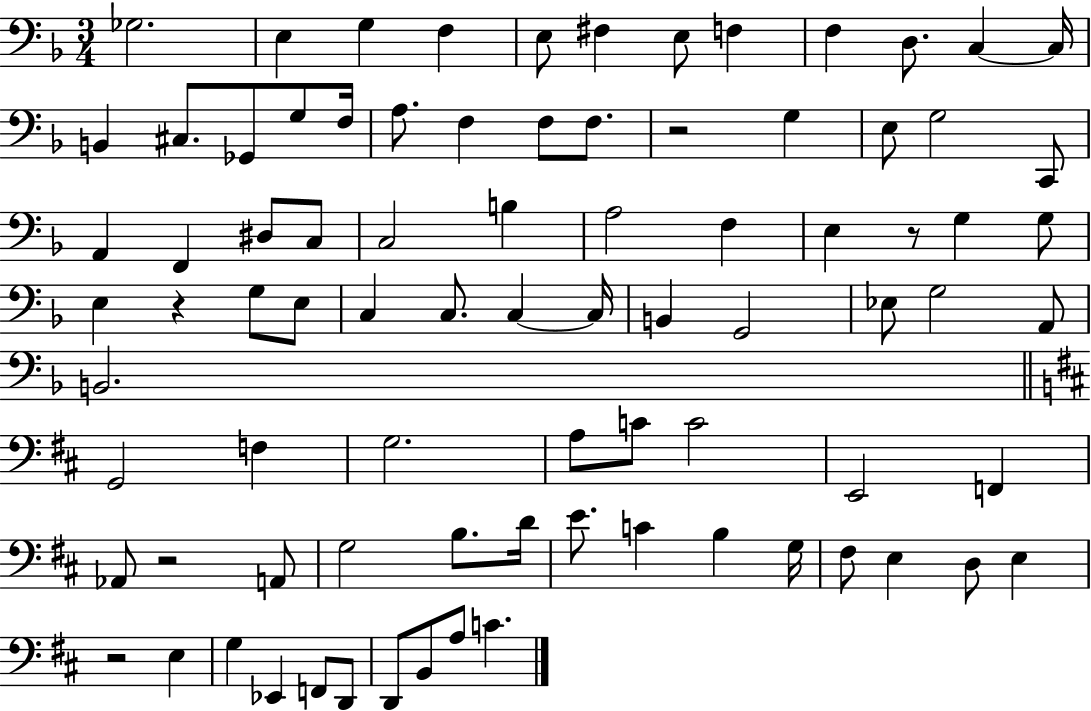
Gb3/h. E3/q G3/q F3/q E3/e F#3/q E3/e F3/q F3/q D3/e. C3/q C3/s B2/q C#3/e. Gb2/e G3/e F3/s A3/e. F3/q F3/e F3/e. R/h G3/q E3/e G3/h C2/e A2/q F2/q D#3/e C3/e C3/h B3/q A3/h F3/q E3/q R/e G3/q G3/e E3/q R/q G3/e E3/e C3/q C3/e. C3/q C3/s B2/q G2/h Eb3/e G3/h A2/e B2/h. G2/h F3/q G3/h. A3/e C4/e C4/h E2/h F2/q Ab2/e R/h A2/e G3/h B3/e. D4/s E4/e. C4/q B3/q G3/s F#3/e E3/q D3/e E3/q R/h E3/q G3/q Eb2/q F2/e D2/e D2/e B2/e A3/e C4/q.